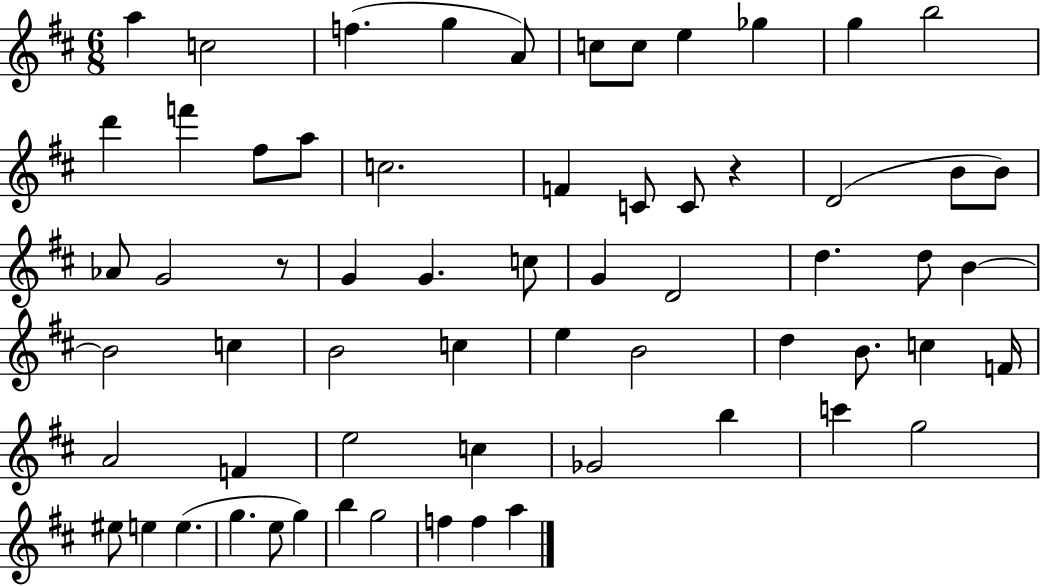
A5/q C5/h F5/q. G5/q A4/e C5/e C5/e E5/q Gb5/q G5/q B5/h D6/q F6/q F#5/e A5/e C5/h. F4/q C4/e C4/e R/q D4/h B4/e B4/e Ab4/e G4/h R/e G4/q G4/q. C5/e G4/q D4/h D5/q. D5/e B4/q B4/h C5/q B4/h C5/q E5/q B4/h D5/q B4/e. C5/q F4/s A4/h F4/q E5/h C5/q Gb4/h B5/q C6/q G5/h E#5/e E5/q E5/q. G5/q. E5/e G5/q B5/q G5/h F5/q F5/q A5/q